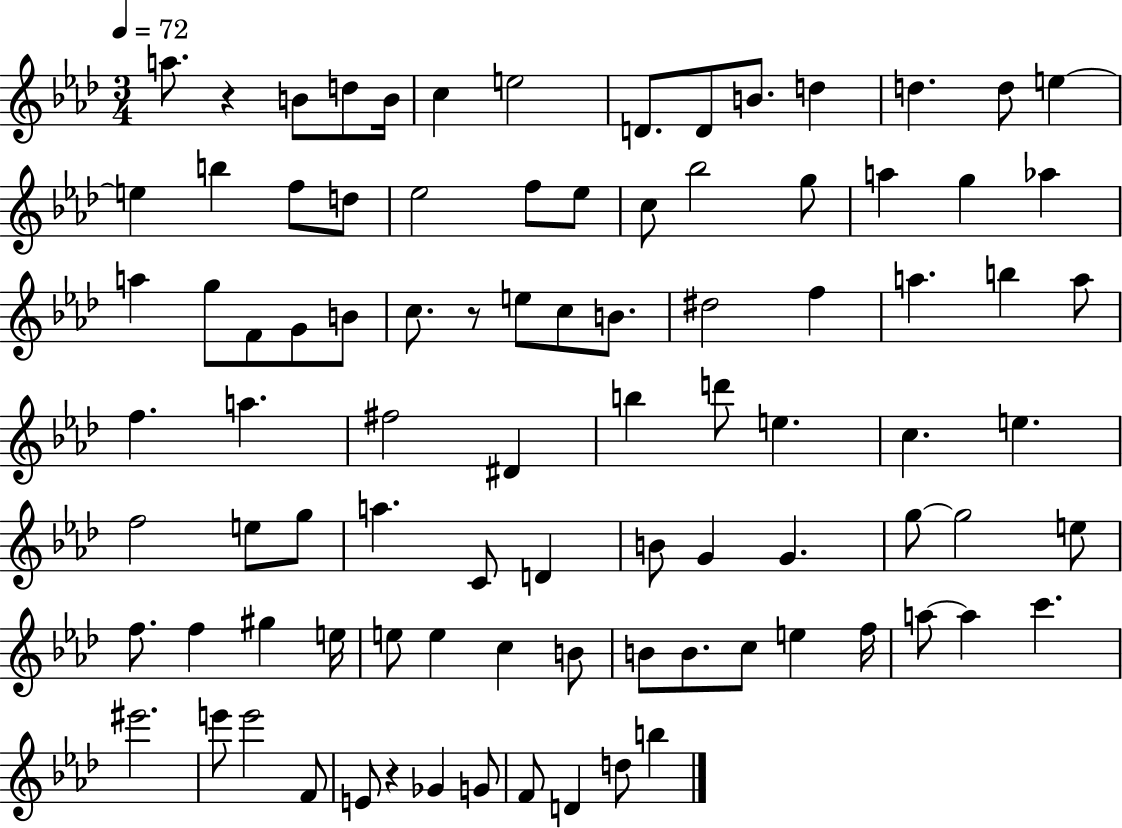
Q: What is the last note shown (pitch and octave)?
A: B5